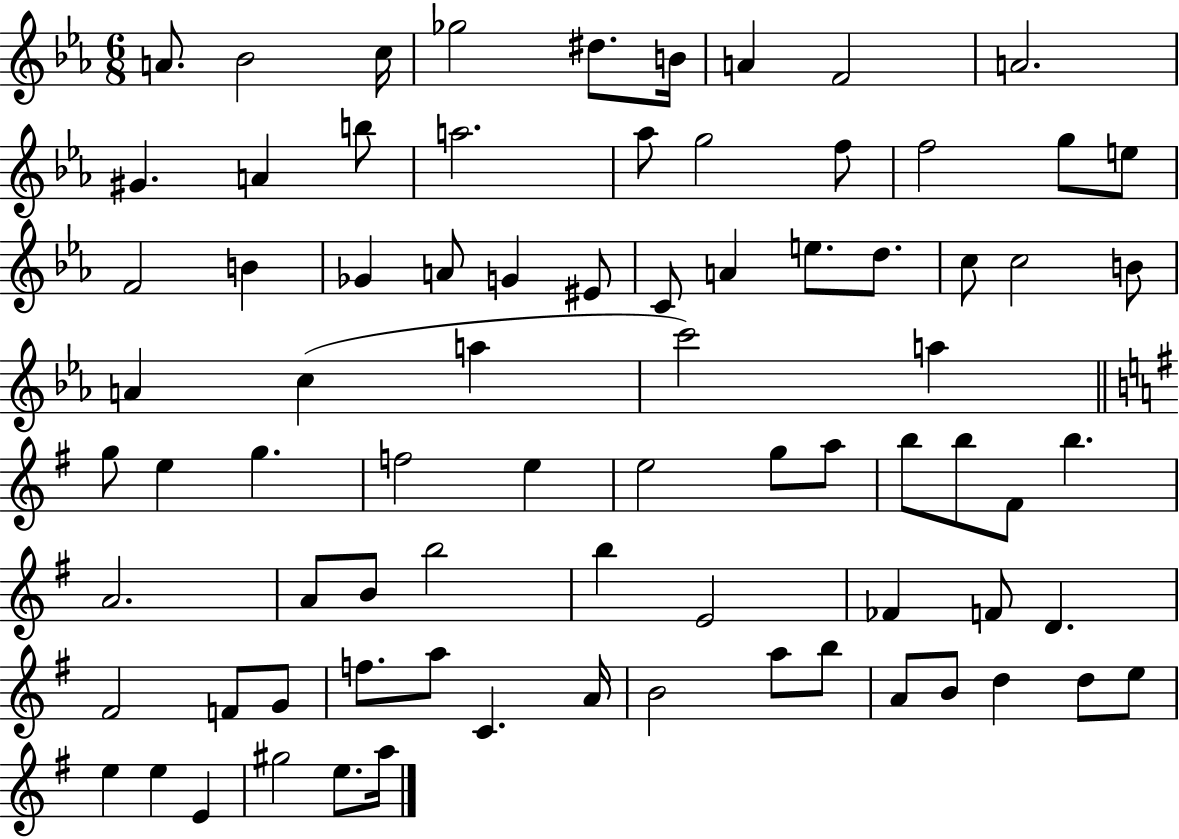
{
  \clef treble
  \numericTimeSignature
  \time 6/8
  \key ees \major
  a'8. bes'2 c''16 | ges''2 dis''8. b'16 | a'4 f'2 | a'2. | \break gis'4. a'4 b''8 | a''2. | aes''8 g''2 f''8 | f''2 g''8 e''8 | \break f'2 b'4 | ges'4 a'8 g'4 eis'8 | c'8 a'4 e''8. d''8. | c''8 c''2 b'8 | \break a'4 c''4( a''4 | c'''2) a''4 | \bar "||" \break \key g \major g''8 e''4 g''4. | f''2 e''4 | e''2 g''8 a''8 | b''8 b''8 fis'8 b''4. | \break a'2. | a'8 b'8 b''2 | b''4 e'2 | fes'4 f'8 d'4. | \break fis'2 f'8 g'8 | f''8. a''8 c'4. a'16 | b'2 a''8 b''8 | a'8 b'8 d''4 d''8 e''8 | \break e''4 e''4 e'4 | gis''2 e''8. a''16 | \bar "|."
}